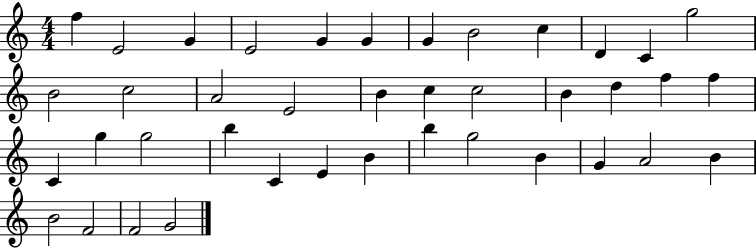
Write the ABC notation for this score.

X:1
T:
M:4/4
L:1/8
K:C
f2 E4 G2 | E4 G2 G2 | G2 B4 c2 | D2 C2 g4 |
B4 c4 | A4 E4 | B2 c2 c4 | B2 d2 f2 f2 |
C2 g2 g4 | b2 C2 E2 B2 | b2 g4 B2 | G2 A4 B2 |
B4 F4 | F4 G4 |]